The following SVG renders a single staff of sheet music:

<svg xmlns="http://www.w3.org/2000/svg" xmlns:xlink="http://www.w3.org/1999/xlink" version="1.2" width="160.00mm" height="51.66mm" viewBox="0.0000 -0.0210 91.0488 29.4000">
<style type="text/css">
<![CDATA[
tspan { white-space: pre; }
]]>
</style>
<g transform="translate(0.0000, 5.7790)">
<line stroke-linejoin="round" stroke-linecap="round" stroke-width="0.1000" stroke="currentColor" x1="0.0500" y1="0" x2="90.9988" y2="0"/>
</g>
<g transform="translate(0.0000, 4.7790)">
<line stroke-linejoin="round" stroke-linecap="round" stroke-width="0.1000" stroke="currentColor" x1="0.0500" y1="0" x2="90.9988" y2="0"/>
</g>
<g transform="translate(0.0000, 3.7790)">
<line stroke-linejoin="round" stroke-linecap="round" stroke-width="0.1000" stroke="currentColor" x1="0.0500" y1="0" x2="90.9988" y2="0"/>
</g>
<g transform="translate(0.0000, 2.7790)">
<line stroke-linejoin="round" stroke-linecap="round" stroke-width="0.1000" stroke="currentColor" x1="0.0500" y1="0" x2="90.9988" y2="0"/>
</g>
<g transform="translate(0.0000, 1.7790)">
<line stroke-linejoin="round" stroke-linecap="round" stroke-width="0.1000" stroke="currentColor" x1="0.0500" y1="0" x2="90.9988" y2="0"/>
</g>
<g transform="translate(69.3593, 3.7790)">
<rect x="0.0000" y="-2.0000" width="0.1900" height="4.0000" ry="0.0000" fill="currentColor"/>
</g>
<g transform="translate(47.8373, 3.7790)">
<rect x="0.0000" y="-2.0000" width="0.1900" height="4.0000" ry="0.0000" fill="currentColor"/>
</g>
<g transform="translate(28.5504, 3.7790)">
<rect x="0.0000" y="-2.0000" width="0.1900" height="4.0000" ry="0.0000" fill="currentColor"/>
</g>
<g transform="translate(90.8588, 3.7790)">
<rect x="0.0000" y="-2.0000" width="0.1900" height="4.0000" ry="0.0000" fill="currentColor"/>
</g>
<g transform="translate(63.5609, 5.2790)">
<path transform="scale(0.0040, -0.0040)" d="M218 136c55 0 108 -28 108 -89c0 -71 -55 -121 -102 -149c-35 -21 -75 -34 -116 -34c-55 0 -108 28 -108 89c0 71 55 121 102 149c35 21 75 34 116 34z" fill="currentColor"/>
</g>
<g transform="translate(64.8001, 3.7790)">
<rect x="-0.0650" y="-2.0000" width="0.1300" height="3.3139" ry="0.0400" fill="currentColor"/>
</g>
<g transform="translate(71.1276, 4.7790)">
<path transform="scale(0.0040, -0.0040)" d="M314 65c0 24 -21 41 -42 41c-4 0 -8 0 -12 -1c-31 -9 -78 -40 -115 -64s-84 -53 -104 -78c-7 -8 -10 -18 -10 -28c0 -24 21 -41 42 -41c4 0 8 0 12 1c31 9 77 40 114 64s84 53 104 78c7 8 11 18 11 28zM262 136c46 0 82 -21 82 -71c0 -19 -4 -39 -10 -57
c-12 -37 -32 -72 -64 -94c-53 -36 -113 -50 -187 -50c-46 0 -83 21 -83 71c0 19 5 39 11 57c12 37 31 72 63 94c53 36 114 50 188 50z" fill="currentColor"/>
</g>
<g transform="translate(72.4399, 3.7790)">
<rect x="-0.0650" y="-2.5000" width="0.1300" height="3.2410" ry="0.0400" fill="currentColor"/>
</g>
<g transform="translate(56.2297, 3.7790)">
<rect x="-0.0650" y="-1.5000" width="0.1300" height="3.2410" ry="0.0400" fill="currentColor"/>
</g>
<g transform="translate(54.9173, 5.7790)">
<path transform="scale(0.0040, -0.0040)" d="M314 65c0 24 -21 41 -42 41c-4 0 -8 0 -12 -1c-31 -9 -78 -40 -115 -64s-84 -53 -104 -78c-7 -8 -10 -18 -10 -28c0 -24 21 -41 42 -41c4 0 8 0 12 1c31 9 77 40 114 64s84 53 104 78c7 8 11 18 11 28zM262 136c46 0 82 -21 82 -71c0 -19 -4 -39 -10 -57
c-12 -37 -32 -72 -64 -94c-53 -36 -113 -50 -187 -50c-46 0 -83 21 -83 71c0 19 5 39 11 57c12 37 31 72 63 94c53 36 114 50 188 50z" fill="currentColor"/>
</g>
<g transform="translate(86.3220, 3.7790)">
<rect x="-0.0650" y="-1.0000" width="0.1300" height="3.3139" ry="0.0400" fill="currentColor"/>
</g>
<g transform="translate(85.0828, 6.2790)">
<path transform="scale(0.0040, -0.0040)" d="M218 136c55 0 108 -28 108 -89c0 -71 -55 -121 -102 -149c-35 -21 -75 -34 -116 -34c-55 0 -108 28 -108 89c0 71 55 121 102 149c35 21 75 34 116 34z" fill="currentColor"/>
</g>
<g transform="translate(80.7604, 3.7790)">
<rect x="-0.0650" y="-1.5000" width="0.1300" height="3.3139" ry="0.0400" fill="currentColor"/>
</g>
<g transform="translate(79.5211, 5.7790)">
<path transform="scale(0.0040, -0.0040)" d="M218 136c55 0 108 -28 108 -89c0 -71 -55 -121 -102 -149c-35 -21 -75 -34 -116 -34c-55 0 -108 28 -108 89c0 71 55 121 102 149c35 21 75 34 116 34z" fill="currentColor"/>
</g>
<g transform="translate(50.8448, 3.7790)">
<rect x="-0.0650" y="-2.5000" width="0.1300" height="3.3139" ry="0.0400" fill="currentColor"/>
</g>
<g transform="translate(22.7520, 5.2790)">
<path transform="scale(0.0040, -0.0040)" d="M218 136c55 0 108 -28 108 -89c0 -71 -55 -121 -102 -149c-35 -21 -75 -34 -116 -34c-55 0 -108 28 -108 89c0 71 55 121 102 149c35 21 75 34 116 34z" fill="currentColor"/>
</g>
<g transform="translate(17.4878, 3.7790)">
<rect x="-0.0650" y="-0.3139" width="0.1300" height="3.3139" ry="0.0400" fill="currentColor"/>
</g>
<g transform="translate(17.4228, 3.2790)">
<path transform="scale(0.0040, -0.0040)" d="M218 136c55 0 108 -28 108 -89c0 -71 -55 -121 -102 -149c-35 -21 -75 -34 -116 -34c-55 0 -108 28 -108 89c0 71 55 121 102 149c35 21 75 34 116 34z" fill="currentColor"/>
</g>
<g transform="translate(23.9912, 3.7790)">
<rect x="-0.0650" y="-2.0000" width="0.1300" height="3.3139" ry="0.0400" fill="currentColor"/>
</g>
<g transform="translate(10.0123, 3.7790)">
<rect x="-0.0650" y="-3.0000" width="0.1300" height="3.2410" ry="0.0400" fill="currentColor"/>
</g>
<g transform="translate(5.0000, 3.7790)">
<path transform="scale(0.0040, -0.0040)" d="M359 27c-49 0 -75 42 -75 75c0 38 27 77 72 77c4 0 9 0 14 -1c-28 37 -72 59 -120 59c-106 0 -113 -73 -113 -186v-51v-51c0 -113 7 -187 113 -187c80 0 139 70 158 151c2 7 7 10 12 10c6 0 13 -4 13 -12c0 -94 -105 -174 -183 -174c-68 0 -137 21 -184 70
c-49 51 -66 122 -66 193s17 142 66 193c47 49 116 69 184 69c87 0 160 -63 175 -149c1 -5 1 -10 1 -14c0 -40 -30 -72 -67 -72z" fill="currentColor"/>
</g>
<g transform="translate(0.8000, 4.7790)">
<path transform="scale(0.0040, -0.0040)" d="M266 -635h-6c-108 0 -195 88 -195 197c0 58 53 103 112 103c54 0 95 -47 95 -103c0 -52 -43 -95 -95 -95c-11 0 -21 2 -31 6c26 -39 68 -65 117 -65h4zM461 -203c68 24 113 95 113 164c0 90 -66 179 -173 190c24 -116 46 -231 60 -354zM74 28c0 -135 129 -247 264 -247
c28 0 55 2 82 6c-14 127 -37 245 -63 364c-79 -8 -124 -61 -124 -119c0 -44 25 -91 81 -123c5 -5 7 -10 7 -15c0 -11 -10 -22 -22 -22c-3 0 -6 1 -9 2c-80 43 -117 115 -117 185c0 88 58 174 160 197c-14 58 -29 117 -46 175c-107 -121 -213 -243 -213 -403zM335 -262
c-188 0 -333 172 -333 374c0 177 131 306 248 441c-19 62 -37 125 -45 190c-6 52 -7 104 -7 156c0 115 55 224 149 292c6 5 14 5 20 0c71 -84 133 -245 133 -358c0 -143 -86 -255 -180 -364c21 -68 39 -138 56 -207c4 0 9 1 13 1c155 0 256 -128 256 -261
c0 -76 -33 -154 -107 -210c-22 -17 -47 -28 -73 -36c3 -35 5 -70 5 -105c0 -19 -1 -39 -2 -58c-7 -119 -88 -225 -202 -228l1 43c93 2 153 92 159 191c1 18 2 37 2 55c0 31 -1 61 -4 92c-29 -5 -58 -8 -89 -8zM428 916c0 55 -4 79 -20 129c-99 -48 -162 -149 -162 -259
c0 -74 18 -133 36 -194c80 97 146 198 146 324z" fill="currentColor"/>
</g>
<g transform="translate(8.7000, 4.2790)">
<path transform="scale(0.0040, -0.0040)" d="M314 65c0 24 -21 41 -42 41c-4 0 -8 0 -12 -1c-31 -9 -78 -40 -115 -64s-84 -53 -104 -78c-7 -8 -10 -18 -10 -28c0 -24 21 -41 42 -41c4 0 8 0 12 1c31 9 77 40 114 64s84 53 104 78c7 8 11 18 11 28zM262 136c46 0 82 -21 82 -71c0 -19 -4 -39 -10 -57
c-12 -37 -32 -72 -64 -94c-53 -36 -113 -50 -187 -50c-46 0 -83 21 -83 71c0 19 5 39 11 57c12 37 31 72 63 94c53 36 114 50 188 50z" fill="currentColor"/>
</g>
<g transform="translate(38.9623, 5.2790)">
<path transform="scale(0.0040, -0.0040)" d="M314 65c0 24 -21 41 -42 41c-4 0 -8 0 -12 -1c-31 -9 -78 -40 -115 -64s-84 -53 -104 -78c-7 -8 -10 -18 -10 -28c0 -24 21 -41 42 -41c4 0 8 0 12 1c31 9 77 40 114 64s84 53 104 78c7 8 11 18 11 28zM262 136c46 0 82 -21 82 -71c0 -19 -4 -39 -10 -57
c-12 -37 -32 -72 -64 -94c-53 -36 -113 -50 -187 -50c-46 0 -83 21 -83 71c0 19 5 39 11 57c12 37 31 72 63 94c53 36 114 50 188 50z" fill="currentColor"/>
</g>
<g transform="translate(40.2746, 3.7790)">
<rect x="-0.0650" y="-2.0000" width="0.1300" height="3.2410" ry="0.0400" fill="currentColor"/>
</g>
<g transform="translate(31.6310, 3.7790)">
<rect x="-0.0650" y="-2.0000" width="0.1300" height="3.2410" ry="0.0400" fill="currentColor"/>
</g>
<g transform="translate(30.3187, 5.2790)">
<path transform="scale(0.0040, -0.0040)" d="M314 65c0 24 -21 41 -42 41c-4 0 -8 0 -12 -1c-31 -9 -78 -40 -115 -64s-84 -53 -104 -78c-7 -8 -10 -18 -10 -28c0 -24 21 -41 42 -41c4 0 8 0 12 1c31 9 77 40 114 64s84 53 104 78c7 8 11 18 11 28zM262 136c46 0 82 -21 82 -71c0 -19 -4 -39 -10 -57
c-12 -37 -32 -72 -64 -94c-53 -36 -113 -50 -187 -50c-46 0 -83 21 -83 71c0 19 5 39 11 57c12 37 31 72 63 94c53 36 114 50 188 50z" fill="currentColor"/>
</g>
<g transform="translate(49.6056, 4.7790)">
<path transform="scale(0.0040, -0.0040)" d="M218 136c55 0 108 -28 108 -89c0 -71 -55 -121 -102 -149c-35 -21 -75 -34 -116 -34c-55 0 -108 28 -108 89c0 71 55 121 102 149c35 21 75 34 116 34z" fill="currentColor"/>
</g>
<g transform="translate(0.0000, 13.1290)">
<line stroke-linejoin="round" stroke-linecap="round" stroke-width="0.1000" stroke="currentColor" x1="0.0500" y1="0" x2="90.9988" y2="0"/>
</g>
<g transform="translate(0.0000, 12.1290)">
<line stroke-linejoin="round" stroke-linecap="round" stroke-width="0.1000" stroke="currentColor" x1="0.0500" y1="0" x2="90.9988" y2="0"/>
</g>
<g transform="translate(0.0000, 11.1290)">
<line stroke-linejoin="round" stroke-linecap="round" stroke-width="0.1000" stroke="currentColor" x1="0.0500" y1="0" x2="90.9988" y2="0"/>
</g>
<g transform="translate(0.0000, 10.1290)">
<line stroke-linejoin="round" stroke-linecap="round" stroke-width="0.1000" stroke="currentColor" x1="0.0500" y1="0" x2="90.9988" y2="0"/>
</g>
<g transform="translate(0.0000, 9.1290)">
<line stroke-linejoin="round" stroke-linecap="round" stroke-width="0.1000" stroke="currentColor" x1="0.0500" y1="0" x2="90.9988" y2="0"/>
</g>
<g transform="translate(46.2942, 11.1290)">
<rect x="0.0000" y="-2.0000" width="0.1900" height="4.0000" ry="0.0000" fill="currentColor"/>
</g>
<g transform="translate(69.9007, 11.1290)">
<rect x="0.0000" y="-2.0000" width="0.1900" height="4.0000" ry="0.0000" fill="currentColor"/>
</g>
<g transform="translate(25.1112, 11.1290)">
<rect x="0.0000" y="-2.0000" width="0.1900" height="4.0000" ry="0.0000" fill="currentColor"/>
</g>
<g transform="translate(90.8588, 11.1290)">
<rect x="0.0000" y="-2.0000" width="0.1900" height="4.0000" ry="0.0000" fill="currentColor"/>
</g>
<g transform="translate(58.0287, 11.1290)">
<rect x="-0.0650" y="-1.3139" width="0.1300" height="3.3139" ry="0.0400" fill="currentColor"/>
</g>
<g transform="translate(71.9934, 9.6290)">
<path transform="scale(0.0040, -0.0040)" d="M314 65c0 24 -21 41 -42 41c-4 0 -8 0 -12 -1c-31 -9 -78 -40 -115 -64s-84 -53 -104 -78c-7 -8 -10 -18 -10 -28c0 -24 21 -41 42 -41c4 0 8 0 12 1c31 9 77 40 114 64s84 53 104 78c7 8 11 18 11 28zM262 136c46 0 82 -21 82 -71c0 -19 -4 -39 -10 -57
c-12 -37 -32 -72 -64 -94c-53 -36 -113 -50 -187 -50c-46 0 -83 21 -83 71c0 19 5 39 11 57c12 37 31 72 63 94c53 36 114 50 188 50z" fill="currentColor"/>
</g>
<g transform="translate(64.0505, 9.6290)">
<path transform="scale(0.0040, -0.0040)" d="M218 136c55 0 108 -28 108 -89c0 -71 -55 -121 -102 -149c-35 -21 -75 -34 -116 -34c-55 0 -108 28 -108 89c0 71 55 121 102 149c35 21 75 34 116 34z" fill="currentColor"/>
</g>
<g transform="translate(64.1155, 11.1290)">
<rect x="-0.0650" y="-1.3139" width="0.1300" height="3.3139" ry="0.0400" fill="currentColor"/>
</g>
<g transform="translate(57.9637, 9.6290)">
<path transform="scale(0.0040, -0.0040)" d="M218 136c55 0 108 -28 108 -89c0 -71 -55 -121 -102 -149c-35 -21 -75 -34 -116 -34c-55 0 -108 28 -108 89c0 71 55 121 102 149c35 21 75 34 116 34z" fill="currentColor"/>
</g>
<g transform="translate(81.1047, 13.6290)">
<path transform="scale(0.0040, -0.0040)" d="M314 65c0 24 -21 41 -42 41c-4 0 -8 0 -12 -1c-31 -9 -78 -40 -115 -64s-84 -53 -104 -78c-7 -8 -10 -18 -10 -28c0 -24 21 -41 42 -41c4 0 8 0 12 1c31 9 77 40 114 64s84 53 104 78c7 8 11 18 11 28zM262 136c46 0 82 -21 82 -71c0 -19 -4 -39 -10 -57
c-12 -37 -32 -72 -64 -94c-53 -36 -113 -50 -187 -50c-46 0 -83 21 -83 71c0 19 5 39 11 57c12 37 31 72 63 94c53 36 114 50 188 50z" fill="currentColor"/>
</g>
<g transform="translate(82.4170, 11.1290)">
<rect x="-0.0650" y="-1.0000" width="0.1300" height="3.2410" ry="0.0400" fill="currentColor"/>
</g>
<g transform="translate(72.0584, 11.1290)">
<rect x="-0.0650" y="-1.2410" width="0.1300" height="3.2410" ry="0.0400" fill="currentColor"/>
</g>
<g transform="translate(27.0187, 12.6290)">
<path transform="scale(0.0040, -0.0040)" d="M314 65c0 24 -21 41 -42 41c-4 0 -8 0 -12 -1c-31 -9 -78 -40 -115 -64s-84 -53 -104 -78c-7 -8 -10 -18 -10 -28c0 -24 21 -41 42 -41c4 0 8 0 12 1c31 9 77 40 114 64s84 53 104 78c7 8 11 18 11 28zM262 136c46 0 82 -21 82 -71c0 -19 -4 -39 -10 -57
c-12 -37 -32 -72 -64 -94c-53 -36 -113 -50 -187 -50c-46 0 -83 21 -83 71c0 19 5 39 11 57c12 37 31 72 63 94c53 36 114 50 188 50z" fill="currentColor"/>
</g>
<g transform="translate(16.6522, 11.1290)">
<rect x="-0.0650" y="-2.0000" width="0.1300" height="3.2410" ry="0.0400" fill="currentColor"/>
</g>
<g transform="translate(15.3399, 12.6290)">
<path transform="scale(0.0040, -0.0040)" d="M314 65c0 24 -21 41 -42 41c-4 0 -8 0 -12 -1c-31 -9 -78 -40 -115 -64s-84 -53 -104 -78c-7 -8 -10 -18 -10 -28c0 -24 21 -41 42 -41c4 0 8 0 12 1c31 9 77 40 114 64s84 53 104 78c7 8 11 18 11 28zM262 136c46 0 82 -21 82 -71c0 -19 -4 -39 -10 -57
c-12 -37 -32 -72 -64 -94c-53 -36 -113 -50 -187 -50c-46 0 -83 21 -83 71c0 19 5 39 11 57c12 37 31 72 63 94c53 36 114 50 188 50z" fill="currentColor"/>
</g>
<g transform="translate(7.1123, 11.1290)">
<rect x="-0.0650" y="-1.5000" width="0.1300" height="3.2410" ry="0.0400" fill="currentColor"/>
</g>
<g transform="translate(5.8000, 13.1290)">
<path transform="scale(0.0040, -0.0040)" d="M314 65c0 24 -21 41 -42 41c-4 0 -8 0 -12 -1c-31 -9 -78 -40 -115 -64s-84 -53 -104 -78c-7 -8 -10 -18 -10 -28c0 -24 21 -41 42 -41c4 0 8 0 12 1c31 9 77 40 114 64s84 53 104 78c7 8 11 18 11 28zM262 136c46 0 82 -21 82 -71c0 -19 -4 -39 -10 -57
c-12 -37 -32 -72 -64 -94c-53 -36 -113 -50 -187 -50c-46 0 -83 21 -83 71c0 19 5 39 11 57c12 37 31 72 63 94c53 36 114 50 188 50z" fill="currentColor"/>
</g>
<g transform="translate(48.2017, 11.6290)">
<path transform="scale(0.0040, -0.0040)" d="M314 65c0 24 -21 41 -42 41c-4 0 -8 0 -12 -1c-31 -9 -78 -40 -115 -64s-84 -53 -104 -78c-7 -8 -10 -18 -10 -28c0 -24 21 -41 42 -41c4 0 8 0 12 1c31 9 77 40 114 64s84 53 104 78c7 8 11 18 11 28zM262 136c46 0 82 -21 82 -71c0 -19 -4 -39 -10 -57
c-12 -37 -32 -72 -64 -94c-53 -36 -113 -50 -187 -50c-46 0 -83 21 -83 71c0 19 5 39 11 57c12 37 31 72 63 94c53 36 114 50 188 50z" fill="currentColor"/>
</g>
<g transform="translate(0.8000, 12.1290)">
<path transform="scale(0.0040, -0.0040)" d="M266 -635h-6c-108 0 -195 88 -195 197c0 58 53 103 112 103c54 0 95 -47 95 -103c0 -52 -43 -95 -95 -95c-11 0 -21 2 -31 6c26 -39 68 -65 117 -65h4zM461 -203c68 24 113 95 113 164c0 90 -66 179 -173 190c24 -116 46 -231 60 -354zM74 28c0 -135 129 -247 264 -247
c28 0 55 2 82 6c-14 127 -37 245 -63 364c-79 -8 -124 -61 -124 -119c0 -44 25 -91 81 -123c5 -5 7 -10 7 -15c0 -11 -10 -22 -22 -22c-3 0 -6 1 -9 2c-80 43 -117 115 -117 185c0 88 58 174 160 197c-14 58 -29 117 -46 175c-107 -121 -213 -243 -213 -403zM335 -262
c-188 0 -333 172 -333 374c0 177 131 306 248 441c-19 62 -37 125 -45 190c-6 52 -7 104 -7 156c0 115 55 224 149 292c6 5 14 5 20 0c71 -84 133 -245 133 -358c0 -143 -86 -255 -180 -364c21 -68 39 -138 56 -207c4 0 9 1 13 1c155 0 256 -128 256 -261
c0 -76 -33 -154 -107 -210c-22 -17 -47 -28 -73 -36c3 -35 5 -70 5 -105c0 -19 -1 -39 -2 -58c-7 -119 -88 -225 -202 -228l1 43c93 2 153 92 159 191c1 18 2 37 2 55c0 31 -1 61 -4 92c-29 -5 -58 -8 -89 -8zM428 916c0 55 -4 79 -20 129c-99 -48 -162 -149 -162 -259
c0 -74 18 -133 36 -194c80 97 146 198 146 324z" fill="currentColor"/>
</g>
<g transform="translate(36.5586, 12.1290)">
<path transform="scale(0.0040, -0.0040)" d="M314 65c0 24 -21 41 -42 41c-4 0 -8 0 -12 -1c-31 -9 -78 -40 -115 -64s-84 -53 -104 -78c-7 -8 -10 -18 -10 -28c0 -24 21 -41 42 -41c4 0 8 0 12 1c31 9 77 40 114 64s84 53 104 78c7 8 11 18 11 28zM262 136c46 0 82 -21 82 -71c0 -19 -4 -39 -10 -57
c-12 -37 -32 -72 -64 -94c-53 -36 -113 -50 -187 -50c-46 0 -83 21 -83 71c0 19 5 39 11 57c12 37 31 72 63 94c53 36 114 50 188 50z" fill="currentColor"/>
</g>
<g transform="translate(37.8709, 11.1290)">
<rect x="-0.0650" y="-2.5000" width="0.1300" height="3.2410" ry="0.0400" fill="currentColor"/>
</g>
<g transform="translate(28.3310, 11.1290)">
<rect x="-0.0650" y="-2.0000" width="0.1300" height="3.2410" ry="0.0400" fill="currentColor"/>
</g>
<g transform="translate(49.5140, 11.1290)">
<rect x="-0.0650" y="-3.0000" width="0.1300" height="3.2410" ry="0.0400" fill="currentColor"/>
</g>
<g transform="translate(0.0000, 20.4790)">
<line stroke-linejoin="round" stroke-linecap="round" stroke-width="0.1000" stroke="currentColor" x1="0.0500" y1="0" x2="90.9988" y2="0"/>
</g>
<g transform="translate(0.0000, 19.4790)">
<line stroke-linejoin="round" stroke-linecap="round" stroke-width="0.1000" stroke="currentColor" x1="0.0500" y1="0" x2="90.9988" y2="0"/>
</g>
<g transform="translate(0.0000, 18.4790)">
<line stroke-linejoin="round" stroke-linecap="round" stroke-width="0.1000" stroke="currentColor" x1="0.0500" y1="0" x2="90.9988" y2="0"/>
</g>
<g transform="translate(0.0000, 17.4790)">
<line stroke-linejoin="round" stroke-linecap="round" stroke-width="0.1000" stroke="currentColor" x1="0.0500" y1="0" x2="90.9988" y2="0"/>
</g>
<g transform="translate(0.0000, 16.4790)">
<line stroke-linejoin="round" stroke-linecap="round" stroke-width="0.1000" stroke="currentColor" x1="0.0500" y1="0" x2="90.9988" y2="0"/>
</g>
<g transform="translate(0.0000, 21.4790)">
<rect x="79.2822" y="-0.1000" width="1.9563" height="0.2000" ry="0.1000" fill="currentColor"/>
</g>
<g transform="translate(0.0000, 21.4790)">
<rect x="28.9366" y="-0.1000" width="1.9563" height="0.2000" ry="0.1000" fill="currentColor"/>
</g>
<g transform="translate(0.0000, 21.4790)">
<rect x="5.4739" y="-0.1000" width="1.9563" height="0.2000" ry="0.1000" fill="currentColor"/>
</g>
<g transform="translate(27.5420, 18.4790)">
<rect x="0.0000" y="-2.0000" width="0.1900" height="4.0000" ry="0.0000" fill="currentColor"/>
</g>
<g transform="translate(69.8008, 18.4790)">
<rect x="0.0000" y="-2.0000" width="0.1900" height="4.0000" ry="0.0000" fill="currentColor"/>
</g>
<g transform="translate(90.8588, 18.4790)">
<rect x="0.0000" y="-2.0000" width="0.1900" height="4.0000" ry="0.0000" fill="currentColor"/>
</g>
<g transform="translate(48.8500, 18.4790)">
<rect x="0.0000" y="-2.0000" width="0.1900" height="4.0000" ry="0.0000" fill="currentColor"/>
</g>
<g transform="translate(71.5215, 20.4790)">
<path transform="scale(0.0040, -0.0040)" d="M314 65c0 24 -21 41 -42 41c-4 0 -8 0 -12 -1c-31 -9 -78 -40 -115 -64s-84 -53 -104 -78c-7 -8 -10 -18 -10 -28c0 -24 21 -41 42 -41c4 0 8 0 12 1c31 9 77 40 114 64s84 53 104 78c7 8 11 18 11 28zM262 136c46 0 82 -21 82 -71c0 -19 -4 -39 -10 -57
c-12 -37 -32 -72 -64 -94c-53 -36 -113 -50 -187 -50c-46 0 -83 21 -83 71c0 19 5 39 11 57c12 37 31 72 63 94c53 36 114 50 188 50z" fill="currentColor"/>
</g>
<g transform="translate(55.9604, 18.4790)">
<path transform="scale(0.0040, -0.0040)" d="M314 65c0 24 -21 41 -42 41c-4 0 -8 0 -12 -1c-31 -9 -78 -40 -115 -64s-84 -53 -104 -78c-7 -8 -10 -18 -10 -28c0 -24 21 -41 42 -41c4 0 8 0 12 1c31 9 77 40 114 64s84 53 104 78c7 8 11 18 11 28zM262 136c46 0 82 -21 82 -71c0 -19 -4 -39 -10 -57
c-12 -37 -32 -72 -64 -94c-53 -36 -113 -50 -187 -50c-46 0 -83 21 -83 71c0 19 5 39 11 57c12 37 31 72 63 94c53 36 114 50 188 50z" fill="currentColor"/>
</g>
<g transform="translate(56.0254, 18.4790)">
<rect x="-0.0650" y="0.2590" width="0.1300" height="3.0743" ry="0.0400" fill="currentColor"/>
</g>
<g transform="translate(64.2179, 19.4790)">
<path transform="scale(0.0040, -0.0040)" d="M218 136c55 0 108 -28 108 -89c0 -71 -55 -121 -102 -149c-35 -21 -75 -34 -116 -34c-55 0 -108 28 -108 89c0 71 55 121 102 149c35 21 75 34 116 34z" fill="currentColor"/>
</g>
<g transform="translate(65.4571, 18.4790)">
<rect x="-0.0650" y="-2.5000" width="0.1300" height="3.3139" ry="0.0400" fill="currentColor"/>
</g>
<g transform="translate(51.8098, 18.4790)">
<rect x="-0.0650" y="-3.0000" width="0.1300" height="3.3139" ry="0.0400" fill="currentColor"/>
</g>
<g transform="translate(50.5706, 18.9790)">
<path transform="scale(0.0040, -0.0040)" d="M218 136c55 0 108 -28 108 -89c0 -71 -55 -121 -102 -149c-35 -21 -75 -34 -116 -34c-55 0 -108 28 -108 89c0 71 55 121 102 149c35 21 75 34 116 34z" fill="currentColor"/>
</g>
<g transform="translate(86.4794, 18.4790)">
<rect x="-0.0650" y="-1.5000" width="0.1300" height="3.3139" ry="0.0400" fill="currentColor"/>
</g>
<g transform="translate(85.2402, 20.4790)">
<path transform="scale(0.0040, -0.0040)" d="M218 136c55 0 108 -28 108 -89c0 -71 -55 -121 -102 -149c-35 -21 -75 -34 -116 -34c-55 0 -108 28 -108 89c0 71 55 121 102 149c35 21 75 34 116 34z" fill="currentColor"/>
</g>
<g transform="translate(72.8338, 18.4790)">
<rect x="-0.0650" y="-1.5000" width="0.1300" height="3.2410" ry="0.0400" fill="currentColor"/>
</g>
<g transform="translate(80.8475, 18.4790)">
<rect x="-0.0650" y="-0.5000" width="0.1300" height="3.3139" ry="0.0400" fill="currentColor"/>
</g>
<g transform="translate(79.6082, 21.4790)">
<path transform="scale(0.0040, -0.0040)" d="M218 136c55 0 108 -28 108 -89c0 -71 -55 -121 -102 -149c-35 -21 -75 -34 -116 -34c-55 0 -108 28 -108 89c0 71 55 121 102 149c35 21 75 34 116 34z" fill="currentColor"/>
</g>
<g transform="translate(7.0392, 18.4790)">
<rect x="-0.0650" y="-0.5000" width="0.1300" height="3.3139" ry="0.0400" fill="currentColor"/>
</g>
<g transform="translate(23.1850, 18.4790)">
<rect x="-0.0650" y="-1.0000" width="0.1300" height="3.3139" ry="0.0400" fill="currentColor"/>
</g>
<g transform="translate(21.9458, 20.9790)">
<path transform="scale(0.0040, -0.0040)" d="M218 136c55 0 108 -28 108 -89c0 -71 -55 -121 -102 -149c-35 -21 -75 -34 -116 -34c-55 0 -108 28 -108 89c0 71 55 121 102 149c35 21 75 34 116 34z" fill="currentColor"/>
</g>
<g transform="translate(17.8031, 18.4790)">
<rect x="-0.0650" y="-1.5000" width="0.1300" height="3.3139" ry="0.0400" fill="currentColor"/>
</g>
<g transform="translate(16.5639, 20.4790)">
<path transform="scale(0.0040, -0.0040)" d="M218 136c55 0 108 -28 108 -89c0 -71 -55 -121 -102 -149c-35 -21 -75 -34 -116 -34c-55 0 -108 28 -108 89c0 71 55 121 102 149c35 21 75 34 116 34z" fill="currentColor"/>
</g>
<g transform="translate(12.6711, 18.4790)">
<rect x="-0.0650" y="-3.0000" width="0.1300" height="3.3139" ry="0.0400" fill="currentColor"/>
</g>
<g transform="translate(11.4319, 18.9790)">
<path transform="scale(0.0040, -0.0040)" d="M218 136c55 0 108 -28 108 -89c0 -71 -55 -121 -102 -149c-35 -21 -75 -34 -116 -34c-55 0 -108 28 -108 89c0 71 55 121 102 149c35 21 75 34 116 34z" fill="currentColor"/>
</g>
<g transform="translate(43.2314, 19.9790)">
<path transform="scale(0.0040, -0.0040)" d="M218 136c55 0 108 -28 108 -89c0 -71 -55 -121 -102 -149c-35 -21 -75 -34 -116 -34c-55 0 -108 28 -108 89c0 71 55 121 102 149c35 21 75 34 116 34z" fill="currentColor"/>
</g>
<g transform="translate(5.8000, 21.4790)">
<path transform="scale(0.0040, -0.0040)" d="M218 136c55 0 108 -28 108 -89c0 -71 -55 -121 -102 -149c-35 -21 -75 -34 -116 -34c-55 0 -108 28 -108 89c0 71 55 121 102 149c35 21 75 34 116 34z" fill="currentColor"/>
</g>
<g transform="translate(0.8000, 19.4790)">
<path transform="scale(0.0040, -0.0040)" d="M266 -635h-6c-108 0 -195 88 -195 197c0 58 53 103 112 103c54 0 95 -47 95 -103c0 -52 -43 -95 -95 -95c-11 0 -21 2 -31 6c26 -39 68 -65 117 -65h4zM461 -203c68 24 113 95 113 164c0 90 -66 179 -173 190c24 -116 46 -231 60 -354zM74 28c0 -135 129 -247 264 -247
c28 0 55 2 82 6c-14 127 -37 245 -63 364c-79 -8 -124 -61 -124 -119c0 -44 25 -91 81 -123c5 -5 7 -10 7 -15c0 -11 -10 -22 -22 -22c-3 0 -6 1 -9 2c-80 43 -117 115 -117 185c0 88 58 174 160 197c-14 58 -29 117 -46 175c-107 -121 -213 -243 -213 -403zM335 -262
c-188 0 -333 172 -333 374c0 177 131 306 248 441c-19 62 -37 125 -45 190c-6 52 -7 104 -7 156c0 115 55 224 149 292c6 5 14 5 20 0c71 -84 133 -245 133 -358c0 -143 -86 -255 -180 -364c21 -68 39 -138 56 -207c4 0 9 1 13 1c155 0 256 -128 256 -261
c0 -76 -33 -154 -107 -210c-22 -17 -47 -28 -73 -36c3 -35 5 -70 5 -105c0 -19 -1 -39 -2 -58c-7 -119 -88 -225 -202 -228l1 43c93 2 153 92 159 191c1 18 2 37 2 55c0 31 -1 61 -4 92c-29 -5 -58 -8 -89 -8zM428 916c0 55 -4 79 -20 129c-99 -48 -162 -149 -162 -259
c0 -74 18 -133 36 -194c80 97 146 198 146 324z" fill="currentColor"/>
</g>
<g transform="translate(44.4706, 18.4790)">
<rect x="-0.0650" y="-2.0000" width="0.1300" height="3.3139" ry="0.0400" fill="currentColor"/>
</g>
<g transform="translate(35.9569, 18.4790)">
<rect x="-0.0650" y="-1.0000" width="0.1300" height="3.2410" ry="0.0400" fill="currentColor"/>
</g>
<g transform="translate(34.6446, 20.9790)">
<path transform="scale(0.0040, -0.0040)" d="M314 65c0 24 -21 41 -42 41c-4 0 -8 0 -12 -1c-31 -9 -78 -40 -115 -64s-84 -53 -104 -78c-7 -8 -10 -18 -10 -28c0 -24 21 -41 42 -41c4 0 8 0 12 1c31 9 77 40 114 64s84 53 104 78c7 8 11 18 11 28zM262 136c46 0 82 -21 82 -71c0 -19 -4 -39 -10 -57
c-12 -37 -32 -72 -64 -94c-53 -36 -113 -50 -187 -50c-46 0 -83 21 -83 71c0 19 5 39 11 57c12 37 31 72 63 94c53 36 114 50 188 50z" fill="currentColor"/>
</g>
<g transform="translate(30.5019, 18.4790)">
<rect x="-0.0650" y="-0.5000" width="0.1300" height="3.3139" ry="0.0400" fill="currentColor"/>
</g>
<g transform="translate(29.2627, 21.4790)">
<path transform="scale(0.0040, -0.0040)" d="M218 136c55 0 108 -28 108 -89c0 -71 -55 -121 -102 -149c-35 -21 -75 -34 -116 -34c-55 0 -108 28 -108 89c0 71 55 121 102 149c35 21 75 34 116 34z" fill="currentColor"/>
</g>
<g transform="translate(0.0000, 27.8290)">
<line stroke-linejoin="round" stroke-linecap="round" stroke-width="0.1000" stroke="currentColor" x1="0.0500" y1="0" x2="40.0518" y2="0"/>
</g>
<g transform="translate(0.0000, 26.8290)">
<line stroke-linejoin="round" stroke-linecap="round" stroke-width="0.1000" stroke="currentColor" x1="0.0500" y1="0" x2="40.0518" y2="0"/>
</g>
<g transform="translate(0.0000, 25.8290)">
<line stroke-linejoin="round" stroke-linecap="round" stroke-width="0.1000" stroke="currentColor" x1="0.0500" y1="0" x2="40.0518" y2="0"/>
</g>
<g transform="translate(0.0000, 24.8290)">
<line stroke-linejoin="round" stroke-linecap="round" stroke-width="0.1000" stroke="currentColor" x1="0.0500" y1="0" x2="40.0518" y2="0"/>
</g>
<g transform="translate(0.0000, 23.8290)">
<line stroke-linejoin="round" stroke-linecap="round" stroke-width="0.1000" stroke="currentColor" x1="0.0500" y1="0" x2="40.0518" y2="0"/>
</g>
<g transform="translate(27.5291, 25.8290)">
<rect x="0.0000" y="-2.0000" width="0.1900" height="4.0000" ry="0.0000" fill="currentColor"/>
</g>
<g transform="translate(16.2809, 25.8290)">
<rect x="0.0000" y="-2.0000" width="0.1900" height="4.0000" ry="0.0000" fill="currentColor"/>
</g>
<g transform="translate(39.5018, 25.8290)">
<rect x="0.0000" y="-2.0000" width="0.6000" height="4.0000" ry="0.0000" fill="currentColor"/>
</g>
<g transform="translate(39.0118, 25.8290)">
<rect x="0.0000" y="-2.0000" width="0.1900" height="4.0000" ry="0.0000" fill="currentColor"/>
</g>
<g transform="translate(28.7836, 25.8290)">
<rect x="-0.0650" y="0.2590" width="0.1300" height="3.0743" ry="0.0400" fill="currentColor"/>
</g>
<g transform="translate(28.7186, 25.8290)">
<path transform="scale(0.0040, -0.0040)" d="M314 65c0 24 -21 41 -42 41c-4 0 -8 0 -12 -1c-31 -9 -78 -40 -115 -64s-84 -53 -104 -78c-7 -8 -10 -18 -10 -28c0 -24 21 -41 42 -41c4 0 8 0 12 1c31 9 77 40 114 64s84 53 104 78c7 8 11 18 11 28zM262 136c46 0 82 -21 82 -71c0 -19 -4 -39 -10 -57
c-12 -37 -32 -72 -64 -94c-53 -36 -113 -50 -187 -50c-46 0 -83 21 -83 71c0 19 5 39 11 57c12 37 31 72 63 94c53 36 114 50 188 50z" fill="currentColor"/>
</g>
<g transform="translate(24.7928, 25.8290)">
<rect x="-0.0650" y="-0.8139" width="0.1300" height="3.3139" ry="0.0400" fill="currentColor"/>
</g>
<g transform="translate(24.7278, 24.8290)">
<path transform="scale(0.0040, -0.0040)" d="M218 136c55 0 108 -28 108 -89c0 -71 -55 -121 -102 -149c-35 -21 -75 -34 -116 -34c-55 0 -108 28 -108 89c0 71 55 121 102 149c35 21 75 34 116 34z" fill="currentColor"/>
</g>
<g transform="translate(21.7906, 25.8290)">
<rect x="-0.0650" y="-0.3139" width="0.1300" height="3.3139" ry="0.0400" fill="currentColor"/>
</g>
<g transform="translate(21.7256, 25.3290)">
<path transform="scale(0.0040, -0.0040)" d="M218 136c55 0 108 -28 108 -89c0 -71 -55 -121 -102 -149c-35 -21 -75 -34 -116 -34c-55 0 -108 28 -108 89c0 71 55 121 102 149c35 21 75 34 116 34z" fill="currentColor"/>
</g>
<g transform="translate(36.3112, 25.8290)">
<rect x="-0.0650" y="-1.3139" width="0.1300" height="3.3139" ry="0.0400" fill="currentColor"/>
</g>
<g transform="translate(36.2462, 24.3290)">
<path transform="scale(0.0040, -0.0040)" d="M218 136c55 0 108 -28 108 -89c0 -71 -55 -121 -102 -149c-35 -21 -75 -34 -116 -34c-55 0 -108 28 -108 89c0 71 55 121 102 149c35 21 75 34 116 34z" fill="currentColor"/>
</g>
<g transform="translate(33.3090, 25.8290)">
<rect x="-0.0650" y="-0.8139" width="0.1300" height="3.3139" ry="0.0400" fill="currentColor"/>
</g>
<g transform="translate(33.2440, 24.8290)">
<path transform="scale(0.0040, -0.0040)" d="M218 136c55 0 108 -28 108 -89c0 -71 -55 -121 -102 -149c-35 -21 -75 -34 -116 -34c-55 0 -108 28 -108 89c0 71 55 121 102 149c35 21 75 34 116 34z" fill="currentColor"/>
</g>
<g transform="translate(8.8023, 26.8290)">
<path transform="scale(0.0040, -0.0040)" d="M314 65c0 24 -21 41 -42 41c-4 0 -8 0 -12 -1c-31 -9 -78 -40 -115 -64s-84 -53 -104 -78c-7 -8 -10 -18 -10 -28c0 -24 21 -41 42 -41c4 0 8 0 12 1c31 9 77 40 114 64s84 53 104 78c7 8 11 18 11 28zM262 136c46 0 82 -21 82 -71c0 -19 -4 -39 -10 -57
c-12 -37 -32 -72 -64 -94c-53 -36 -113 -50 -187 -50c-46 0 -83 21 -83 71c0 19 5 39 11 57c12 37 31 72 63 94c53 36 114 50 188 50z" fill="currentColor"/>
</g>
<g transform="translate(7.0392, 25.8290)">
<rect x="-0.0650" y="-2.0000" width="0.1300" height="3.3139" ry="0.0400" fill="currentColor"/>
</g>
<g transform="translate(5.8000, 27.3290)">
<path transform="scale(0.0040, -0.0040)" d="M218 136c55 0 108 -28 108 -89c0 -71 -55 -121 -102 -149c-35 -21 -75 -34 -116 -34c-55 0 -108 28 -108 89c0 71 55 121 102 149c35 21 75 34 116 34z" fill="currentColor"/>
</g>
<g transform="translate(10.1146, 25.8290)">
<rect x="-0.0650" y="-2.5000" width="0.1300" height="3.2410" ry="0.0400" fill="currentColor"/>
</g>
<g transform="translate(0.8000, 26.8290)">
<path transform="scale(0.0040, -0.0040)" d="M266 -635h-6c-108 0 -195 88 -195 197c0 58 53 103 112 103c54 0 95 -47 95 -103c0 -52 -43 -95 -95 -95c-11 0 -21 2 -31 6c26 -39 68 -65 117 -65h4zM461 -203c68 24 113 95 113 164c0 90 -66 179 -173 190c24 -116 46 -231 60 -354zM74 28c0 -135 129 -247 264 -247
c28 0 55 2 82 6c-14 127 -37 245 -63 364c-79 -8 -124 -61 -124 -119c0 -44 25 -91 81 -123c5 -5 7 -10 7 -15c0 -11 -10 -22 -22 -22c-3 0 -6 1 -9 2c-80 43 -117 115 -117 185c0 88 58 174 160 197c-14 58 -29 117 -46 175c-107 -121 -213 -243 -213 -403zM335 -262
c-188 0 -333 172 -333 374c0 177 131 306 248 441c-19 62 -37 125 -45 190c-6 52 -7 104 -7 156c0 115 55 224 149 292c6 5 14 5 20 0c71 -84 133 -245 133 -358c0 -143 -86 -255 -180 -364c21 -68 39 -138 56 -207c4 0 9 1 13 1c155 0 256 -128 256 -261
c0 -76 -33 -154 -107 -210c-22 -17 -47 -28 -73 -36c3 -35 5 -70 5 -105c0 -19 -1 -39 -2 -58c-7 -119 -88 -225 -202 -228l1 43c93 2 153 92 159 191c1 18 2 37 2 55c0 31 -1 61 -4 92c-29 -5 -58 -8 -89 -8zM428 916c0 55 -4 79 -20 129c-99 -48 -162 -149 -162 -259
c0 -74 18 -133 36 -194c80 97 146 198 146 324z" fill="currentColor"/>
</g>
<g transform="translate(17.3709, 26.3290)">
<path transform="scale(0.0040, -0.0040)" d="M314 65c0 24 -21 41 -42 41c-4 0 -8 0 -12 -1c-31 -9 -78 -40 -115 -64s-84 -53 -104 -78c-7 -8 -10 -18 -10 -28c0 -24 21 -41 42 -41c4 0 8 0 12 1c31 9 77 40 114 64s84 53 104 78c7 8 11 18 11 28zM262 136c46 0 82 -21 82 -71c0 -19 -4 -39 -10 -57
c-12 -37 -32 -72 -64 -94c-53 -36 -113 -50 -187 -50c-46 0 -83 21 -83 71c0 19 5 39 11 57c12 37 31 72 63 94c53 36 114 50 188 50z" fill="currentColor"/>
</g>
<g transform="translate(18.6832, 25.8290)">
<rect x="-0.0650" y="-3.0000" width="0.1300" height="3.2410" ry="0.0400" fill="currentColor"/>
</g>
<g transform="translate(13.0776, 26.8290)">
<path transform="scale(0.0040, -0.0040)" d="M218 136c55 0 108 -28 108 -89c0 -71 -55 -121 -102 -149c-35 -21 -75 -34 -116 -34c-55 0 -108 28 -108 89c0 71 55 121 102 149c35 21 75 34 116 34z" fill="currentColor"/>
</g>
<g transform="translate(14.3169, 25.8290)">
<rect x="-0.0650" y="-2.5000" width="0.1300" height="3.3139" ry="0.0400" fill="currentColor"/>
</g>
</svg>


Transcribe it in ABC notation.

X:1
T:
M:C
L:1/8
K:C
A4 c2 F2 | F4 F4 | G2 E4 F2 | G4 E2 D2 |
E4 F4 | F4 G4 | A4 e2 e2 | e4 D4 |
C2 A2 E2 D2 | C2 D4 F2 | A2 B4 G2 | E4 C2 E2 |
F2 G4 G2 | A4 c2 d2 | B4 d2 e2 |]